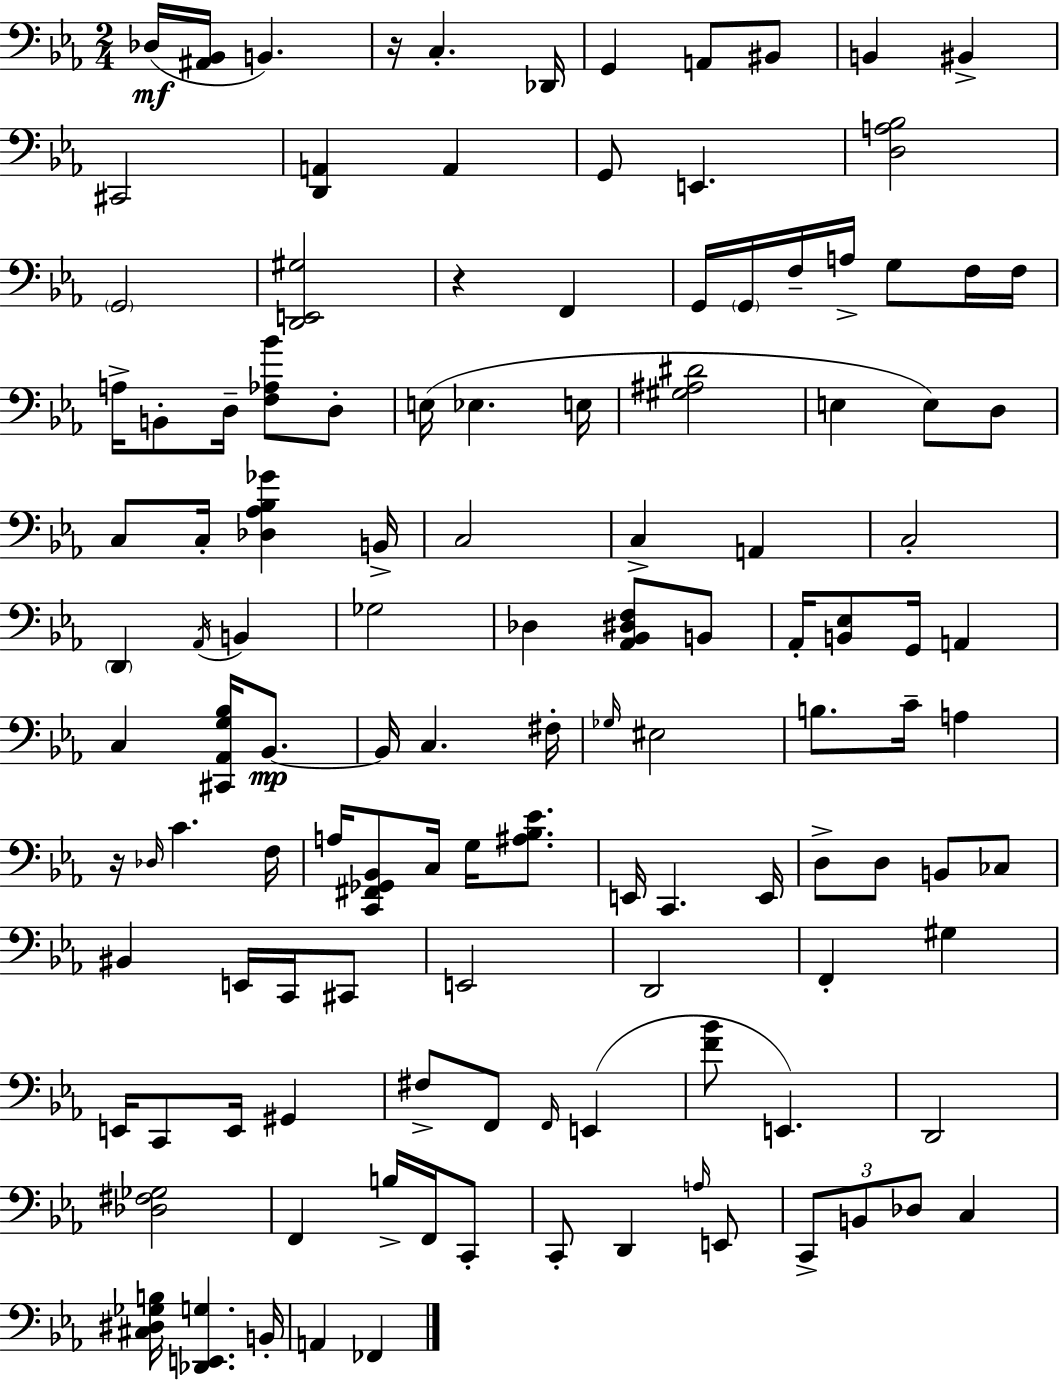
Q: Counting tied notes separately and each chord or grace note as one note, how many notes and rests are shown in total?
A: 123